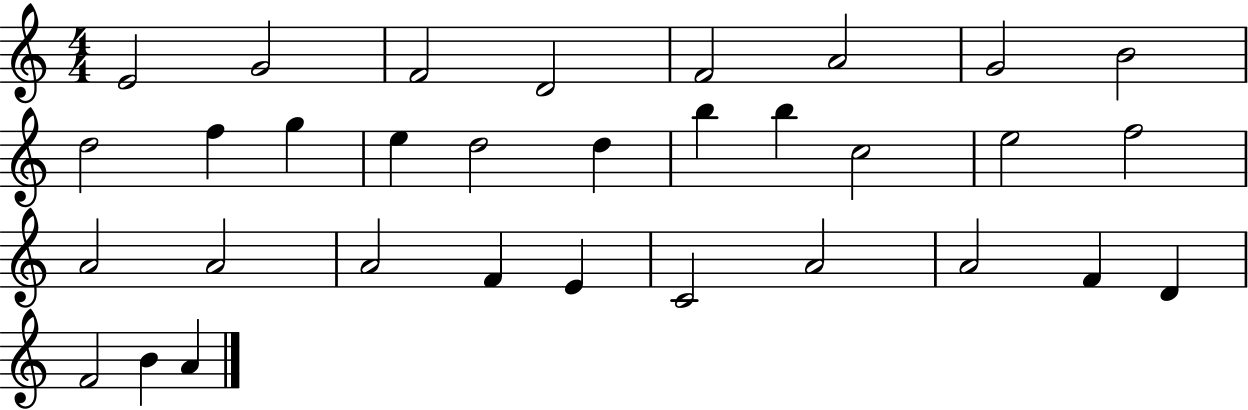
X:1
T:
M:4/4
L:1/8
K:C
E4 G4 | F4 D4 | F4 A4 | G4 B4 |
d4 f2 g2 | e2 d4 d2 | b2 b2 c4 | e4 f4 |
A4 A4 | A4 F2 E2 | C4 A4 | A4 F2 D2 |
F4 B2 A2 |]